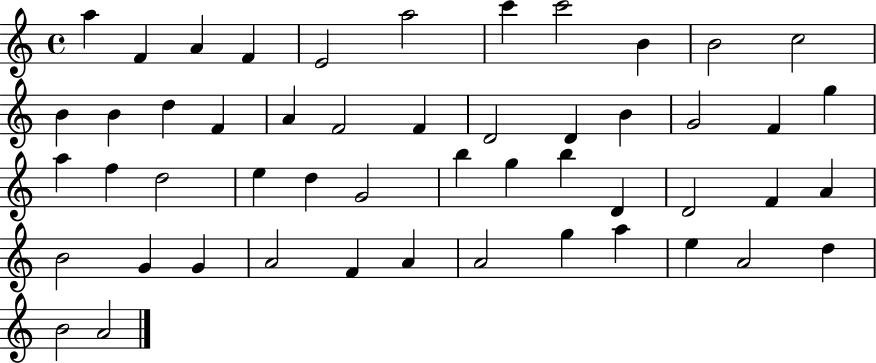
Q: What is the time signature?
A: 4/4